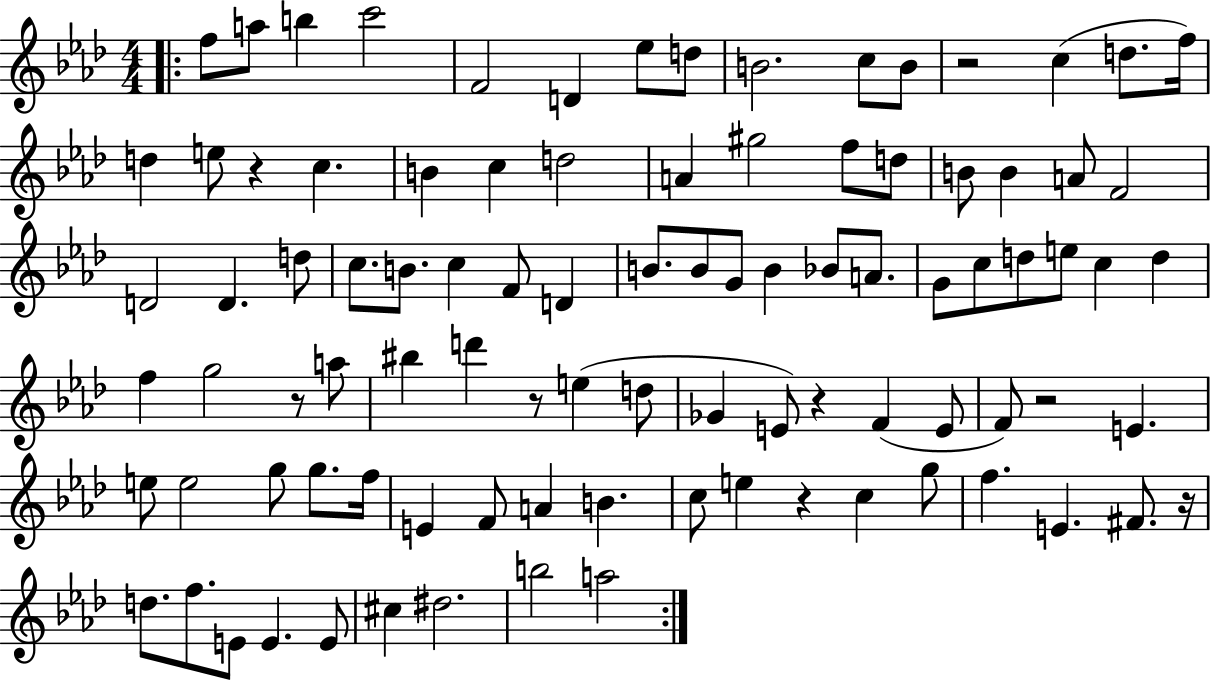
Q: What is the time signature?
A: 4/4